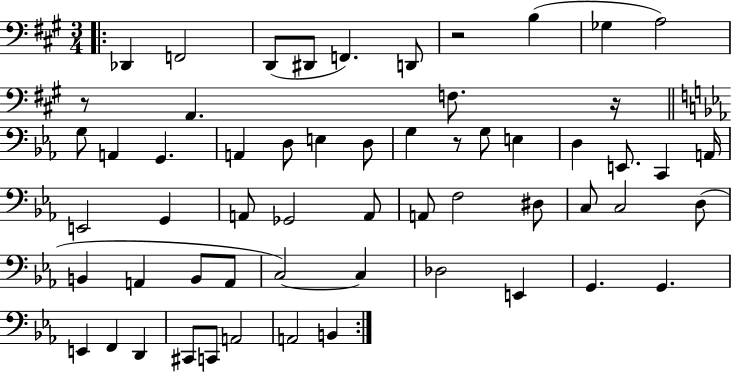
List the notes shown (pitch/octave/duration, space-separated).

Db2/q F2/h D2/e D#2/e F2/q. D2/e R/h B3/q Gb3/q A3/h R/e A2/q. F3/e. R/s G3/e A2/q G2/q. A2/q D3/e E3/q D3/e G3/q R/e G3/e E3/q D3/q E2/e. C2/q A2/s E2/h G2/q A2/e Gb2/h A2/e A2/e F3/h D#3/e C3/e C3/h D3/e B2/q A2/q B2/e A2/e C3/h C3/q Db3/h E2/q G2/q. G2/q. E2/q F2/q D2/q C#2/e C2/e A2/h A2/h B2/q